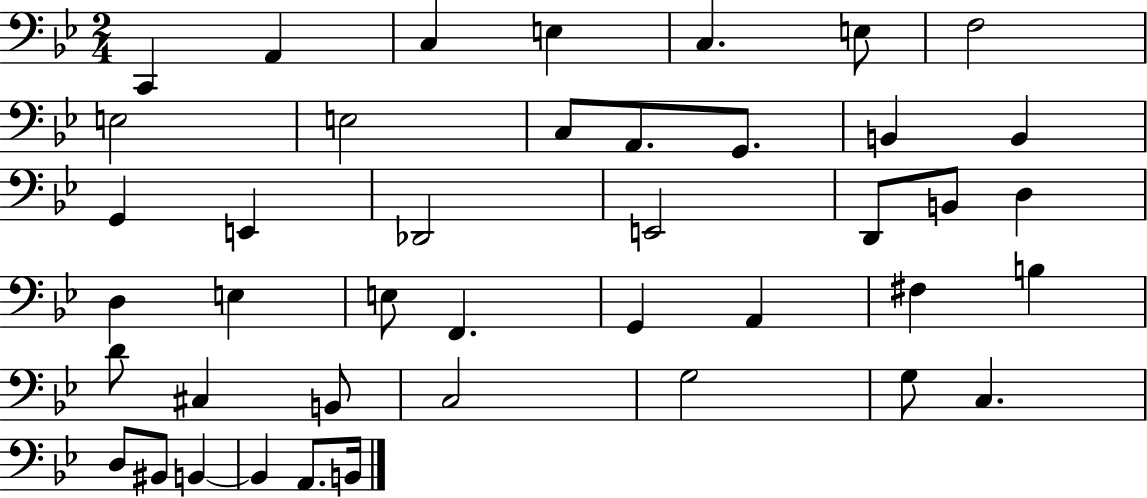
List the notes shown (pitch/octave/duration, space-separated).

C2/q A2/q C3/q E3/q C3/q. E3/e F3/h E3/h E3/h C3/e A2/e. G2/e. B2/q B2/q G2/q E2/q Db2/h E2/h D2/e B2/e D3/q D3/q E3/q E3/e F2/q. G2/q A2/q F#3/q B3/q D4/e C#3/q B2/e C3/h G3/h G3/e C3/q. D3/e B#2/e B2/q B2/q A2/e. B2/s